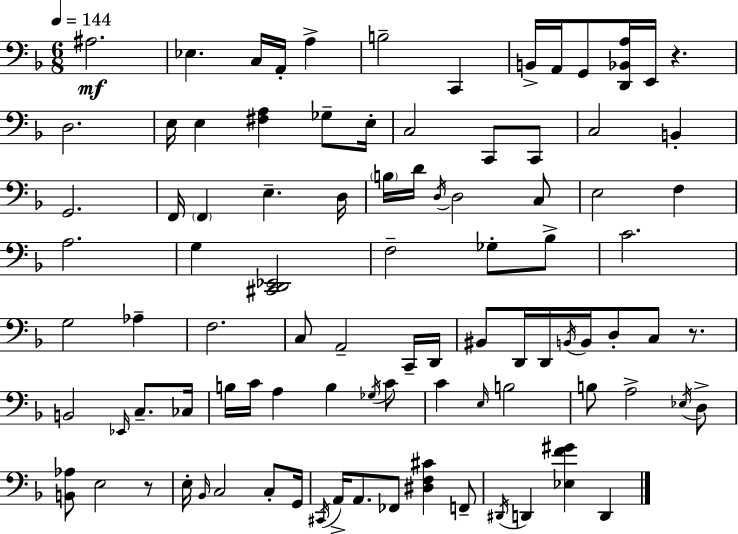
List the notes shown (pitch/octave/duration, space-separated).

A#3/h. Eb3/q. C3/s A2/s A3/q B3/h C2/q B2/s A2/s G2/e [D2,Bb2,A3]/s E2/s R/q. D3/h. E3/s E3/q [F#3,A3]/q Gb3/e E3/s C3/h C2/e C2/e C3/h B2/q G2/h. F2/s F2/q E3/q. D3/s B3/s D4/s {D3/s} D3/h C3/e E3/h F3/q A3/h. G3/q [C#2,D2,Eb2]/h F3/h Gb3/e Bb3/e C4/h. G3/h Ab3/q F3/h. C3/e A2/h C2/s D2/s B#2/e D2/s D2/s {B2/s} B2/s D3/e C3/e R/e. B2/h {Eb2/s} C3/e. Cb3/s B3/s C4/s A3/q B3/q {Gb3/s} C4/e C4/q {E3/s} B3/h B3/e A3/h {Eb3/s} D3/e [B2,Ab3]/e E3/h R/e E3/s {Bb2/s} C3/h C3/e G2/s {C#2/s} A2/s A2/e. Fb2/e [D#3,F3,C#4]/q F2/e {D#2/s} D2/q [Eb3,F4,G#4]/q D2/q